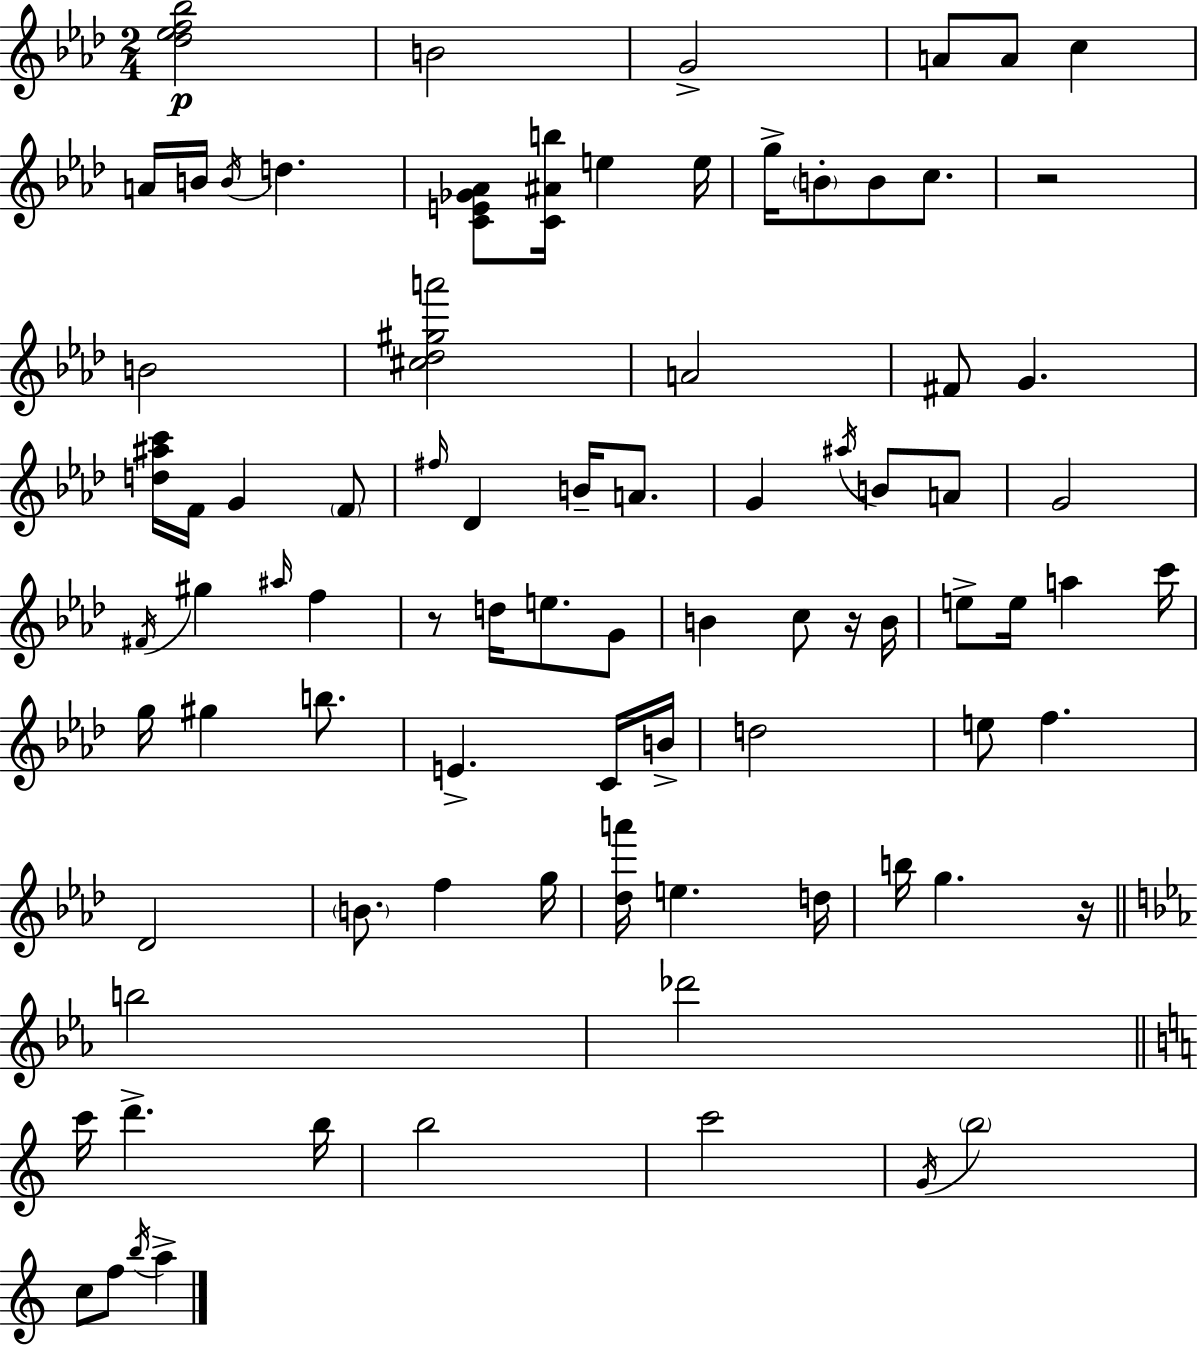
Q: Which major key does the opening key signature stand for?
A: Ab major